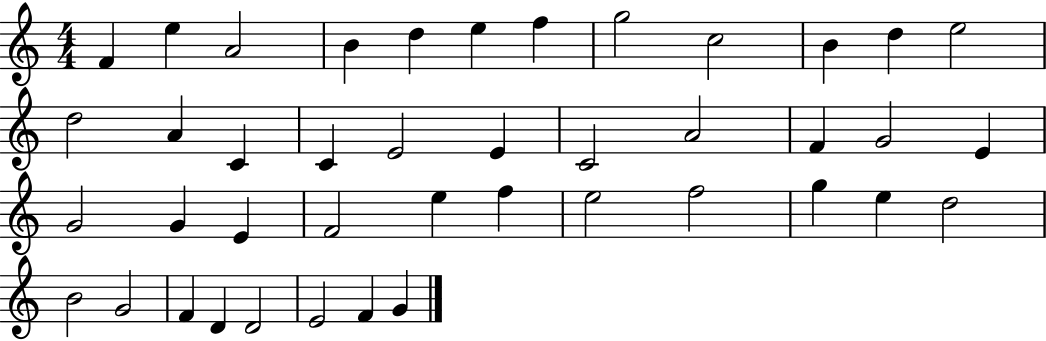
F4/q E5/q A4/h B4/q D5/q E5/q F5/q G5/h C5/h B4/q D5/q E5/h D5/h A4/q C4/q C4/q E4/h E4/q C4/h A4/h F4/q G4/h E4/q G4/h G4/q E4/q F4/h E5/q F5/q E5/h F5/h G5/q E5/q D5/h B4/h G4/h F4/q D4/q D4/h E4/h F4/q G4/q